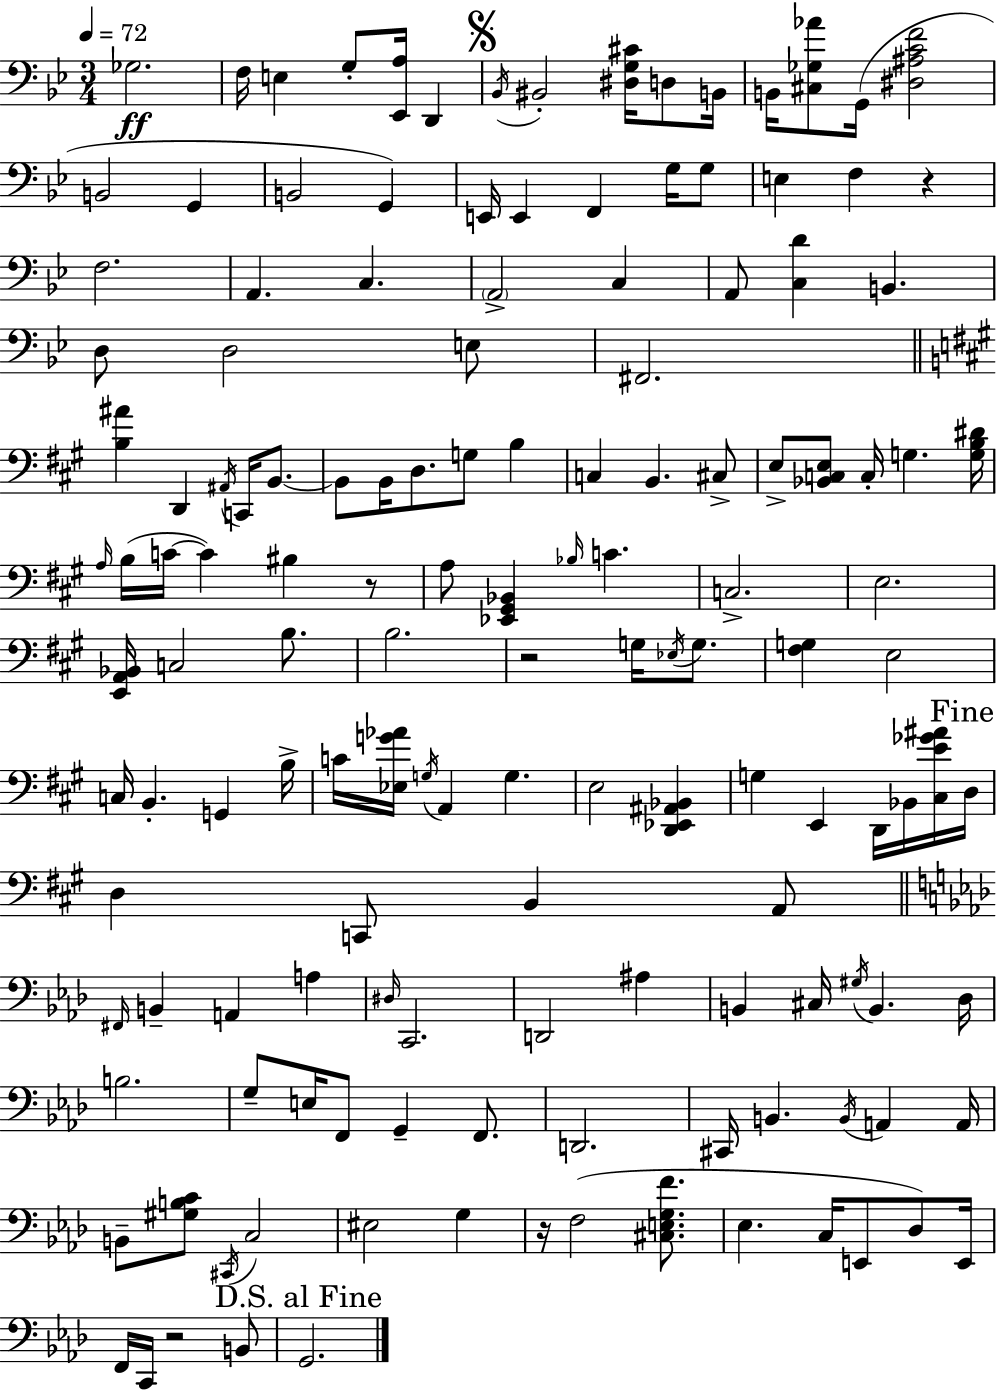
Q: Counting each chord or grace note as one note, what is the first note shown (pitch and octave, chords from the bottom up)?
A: Gb3